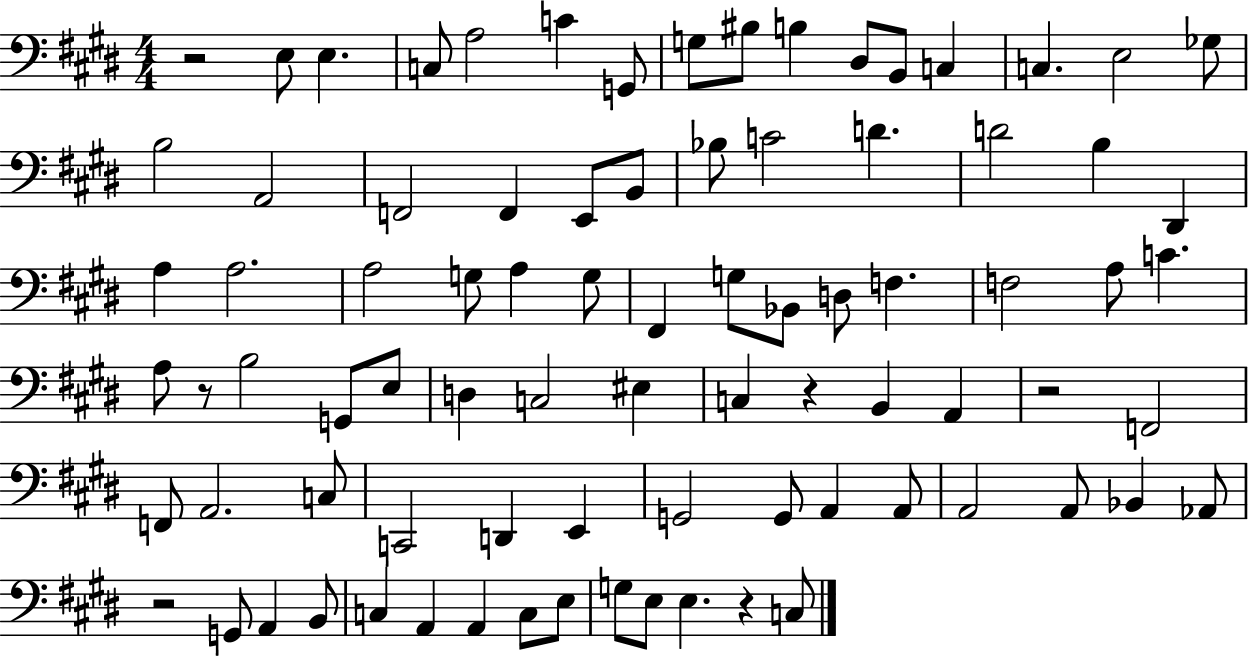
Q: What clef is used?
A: bass